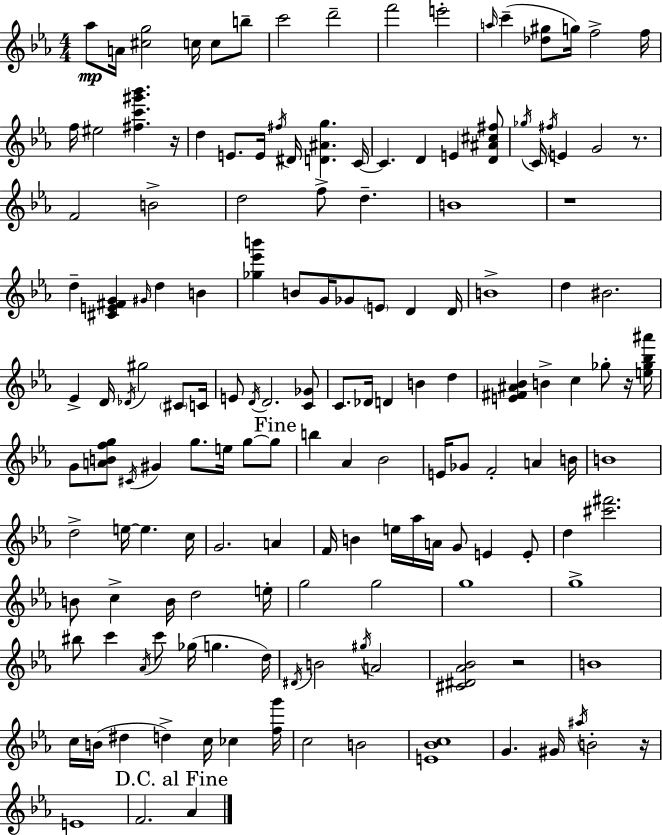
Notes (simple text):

Ab5/e A4/s [C#5,G5]/h C5/s C5/e B5/e C6/h D6/h F6/h E6/h {A5/s} C6/q [Db5,G#5]/e G5/s F5/h F5/s F5/s E#5/h [F#5,C6,G#6,Bb6]/q. R/s D5/q E4/e. E4/s {F#5/s} D#4/s [D4,A#4,G5]/q. C4/s C4/q. D4/q E4/q [D4,A#4,C#5,F#5]/e {Gb5/s} C4/s {F#5/s} E4/q G4/h R/e. F4/h B4/h D5/h F5/e D5/q. B4/w R/w D5/q [C#4,E4,F#4,G4]/q {G#4/s} D5/q B4/q [Gb5,Eb6,B6]/q B4/e G4/s Gb4/e E4/e D4/q D4/s B4/w D5/q B#4/h. Eb4/q D4/s {Db4/s} G#5/h C#4/e C4/s E4/e {D4/s} D4/h. [C4,Gb4]/e C4/e. Db4/s D4/q B4/q D5/q [E4,F#4,A#4,Bb4]/q B4/q C5/q Gb5/e R/s [E5,Gb5,Bb5,A#6]/s G4/e [A4,B4,F5,G5]/e {C#4/s} G#4/q G5/e. E5/s G5/e G5/e B5/q Ab4/q Bb4/h E4/s Gb4/e F4/h A4/q B4/s B4/w D5/h E5/s E5/q. C5/s G4/h. A4/q F4/s B4/q E5/s Ab5/s A4/s G4/e E4/q E4/e D5/q [C#6,F#6]/h. B4/e C5/q B4/s D5/h E5/s G5/h G5/h G5/w G5/w B#5/e C6/q {Ab4/s} C6/e Gb5/s G5/q. D5/s {D#4/s} B4/h {G#5/s} A4/h [C#4,D#4,Ab4,Bb4]/h R/h B4/w C5/s B4/s D#5/q D5/q C5/s Cb5/q [F5,G6]/s C5/h B4/h [E4,Bb4,C5]/w G4/q. G#4/s {A#5/s} B4/h R/s E4/w F4/h. Ab4/q